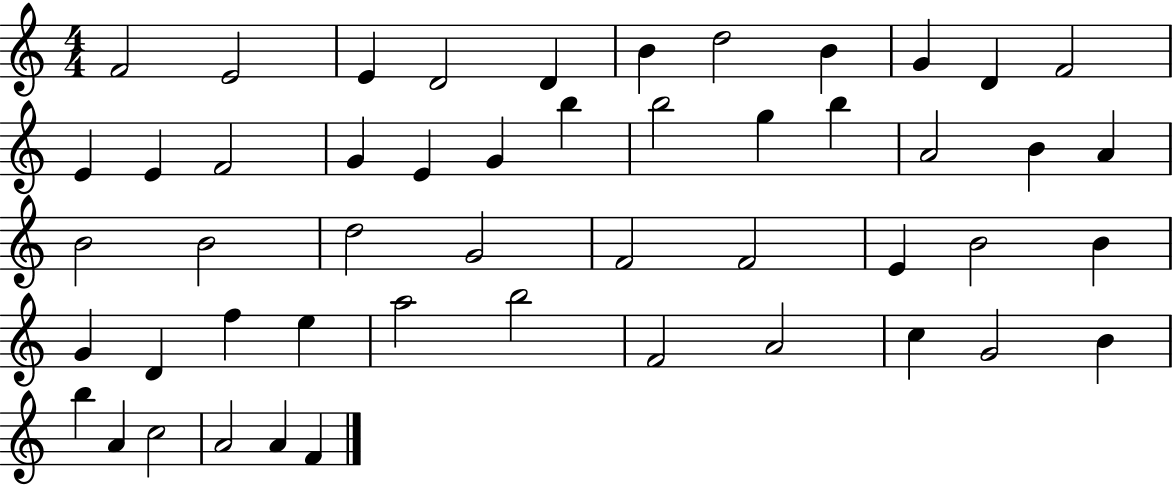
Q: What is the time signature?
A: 4/4